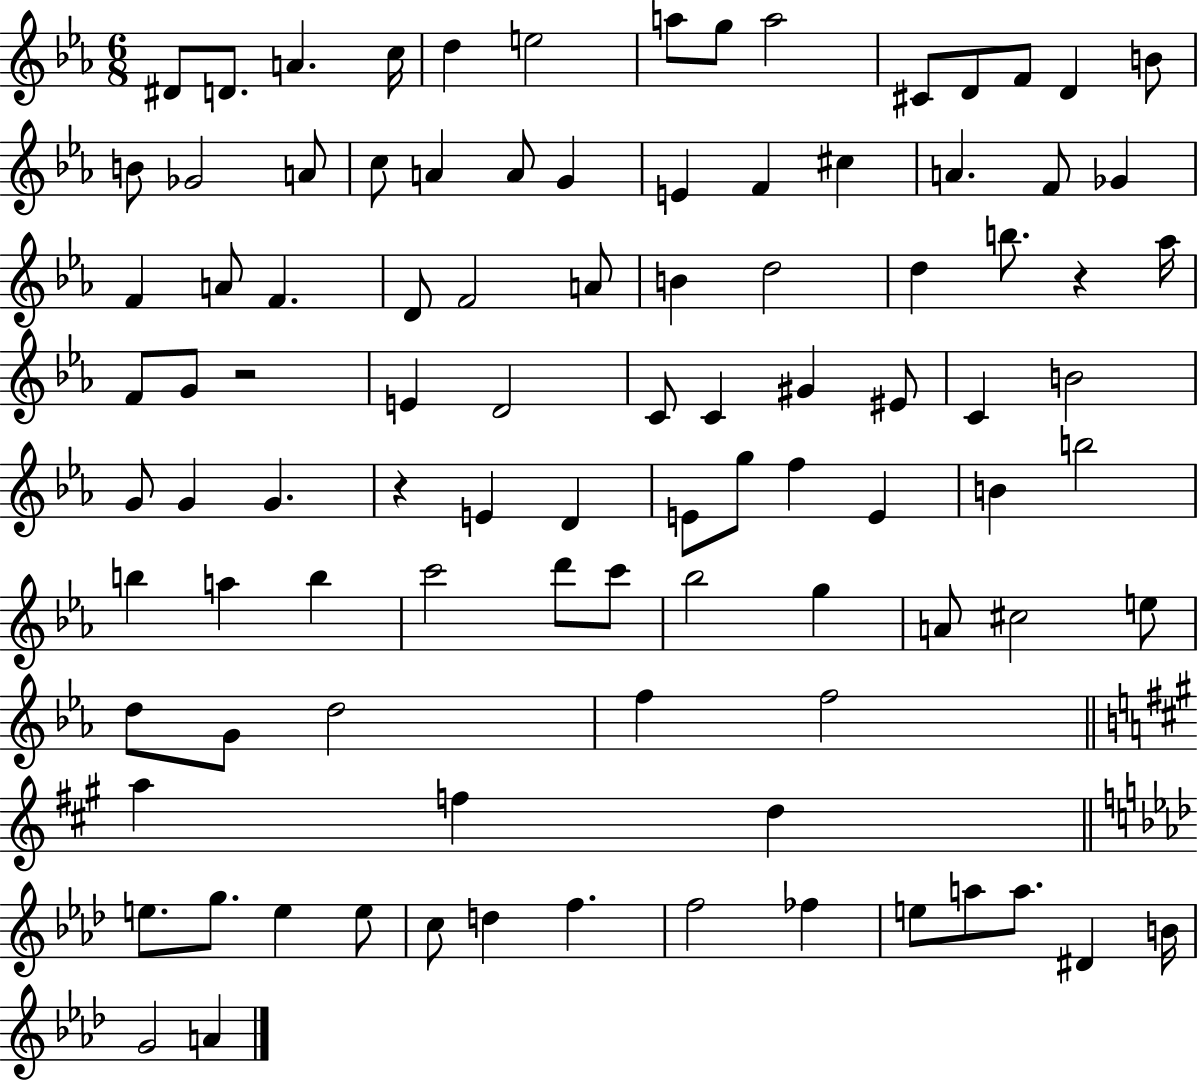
{
  \clef treble
  \numericTimeSignature
  \time 6/8
  \key ees \major
  dis'8 d'8. a'4. c''16 | d''4 e''2 | a''8 g''8 a''2 | cis'8 d'8 f'8 d'4 b'8 | \break b'8 ges'2 a'8 | c''8 a'4 a'8 g'4 | e'4 f'4 cis''4 | a'4. f'8 ges'4 | \break f'4 a'8 f'4. | d'8 f'2 a'8 | b'4 d''2 | d''4 b''8. r4 aes''16 | \break f'8 g'8 r2 | e'4 d'2 | c'8 c'4 gis'4 eis'8 | c'4 b'2 | \break g'8 g'4 g'4. | r4 e'4 d'4 | e'8 g''8 f''4 e'4 | b'4 b''2 | \break b''4 a''4 b''4 | c'''2 d'''8 c'''8 | bes''2 g''4 | a'8 cis''2 e''8 | \break d''8 g'8 d''2 | f''4 f''2 | \bar "||" \break \key a \major a''4 f''4 d''4 | \bar "||" \break \key aes \major e''8. g''8. e''4 e''8 | c''8 d''4 f''4. | f''2 fes''4 | e''8 a''8 a''8. dis'4 b'16 | \break g'2 a'4 | \bar "|."
}